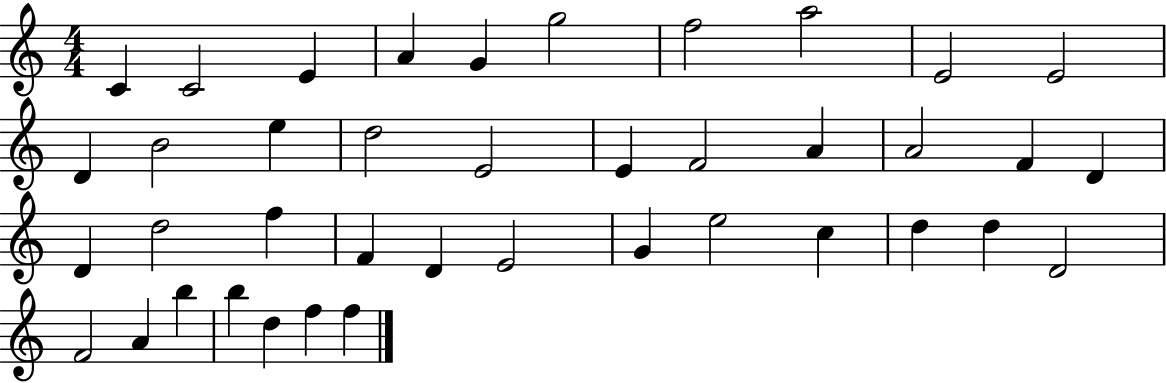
C4/q C4/h E4/q A4/q G4/q G5/h F5/h A5/h E4/h E4/h D4/q B4/h E5/q D5/h E4/h E4/q F4/h A4/q A4/h F4/q D4/q D4/q D5/h F5/q F4/q D4/q E4/h G4/q E5/h C5/q D5/q D5/q D4/h F4/h A4/q B5/q B5/q D5/q F5/q F5/q